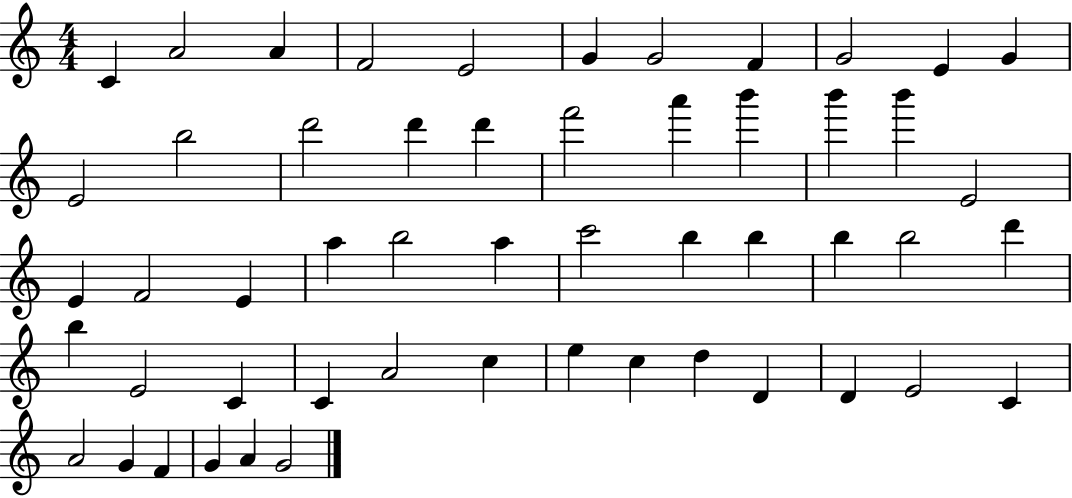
X:1
T:
M:4/4
L:1/8
K:C
C2 A4 A2 | F4 E4 | G2 G4 F2 | G4 E2 G2 |
E4 b4 | d'4 d'2 d'2 | f'4 a'2 b'2 | b'2 b'2 E4 |
E2 F4 E2 | a2 b4 a2 | c'4 b2 b2 | b2 b4 d'2 |
b2 E4 C2 | C2 A4 c2 | e2 c2 d2 D2 | D2 E4 C2 |
A4 G2 F2 | G2 A2 G4 |]